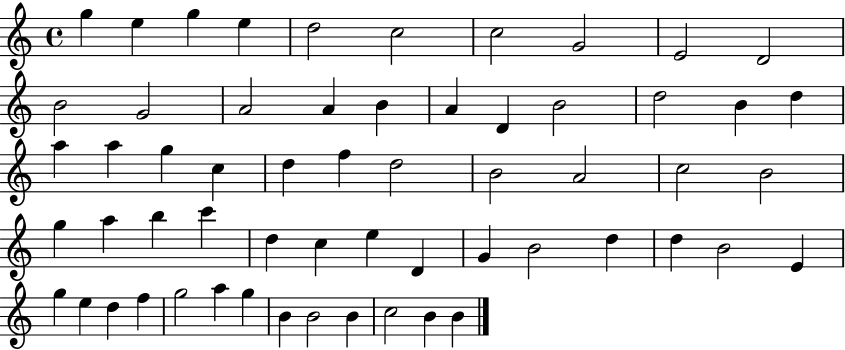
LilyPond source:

{
  \clef treble
  \time 4/4
  \defaultTimeSignature
  \key c \major
  g''4 e''4 g''4 e''4 | d''2 c''2 | c''2 g'2 | e'2 d'2 | \break b'2 g'2 | a'2 a'4 b'4 | a'4 d'4 b'2 | d''2 b'4 d''4 | \break a''4 a''4 g''4 c''4 | d''4 f''4 d''2 | b'2 a'2 | c''2 b'2 | \break g''4 a''4 b''4 c'''4 | d''4 c''4 e''4 d'4 | g'4 b'2 d''4 | d''4 b'2 e'4 | \break g''4 e''4 d''4 f''4 | g''2 a''4 g''4 | b'4 b'2 b'4 | c''2 b'4 b'4 | \break \bar "|."
}